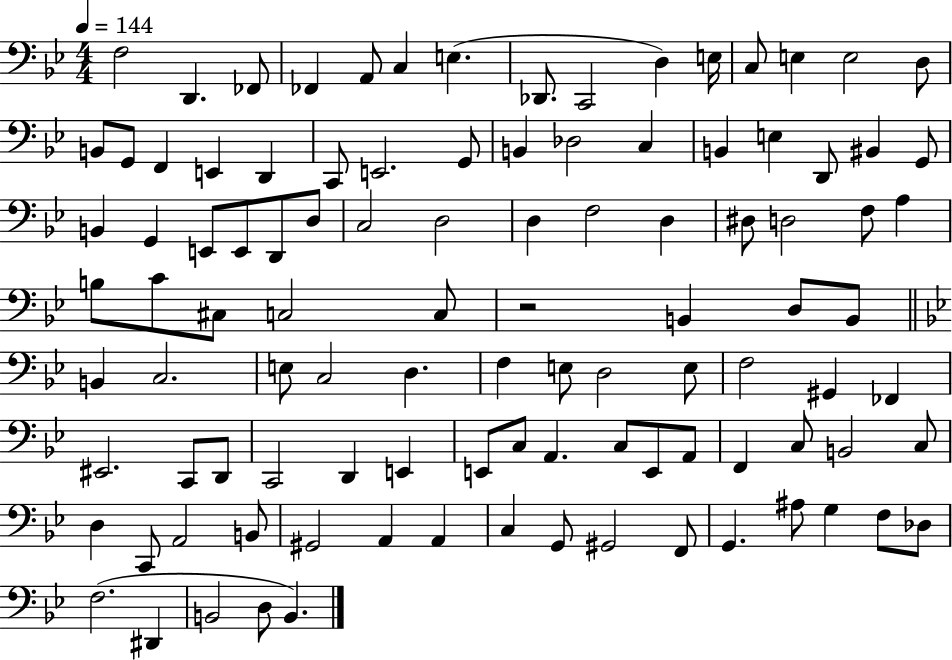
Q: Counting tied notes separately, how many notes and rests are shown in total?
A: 104